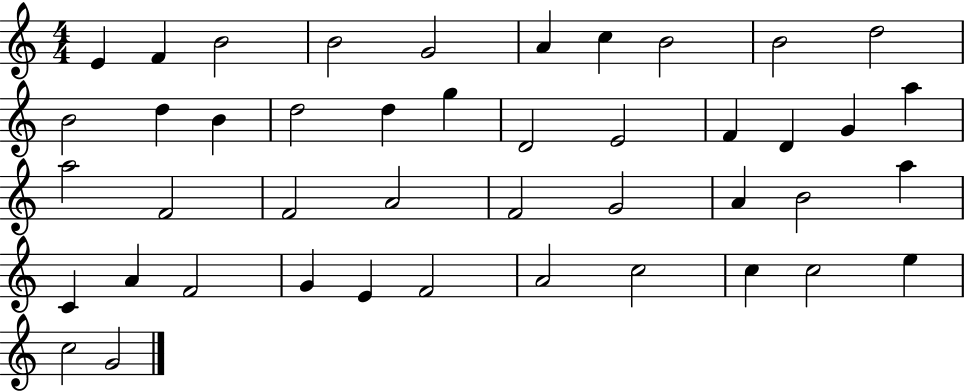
E4/q F4/q B4/h B4/h G4/h A4/q C5/q B4/h B4/h D5/h B4/h D5/q B4/q D5/h D5/q G5/q D4/h E4/h F4/q D4/q G4/q A5/q A5/h F4/h F4/h A4/h F4/h G4/h A4/q B4/h A5/q C4/q A4/q F4/h G4/q E4/q F4/h A4/h C5/h C5/q C5/h E5/q C5/h G4/h